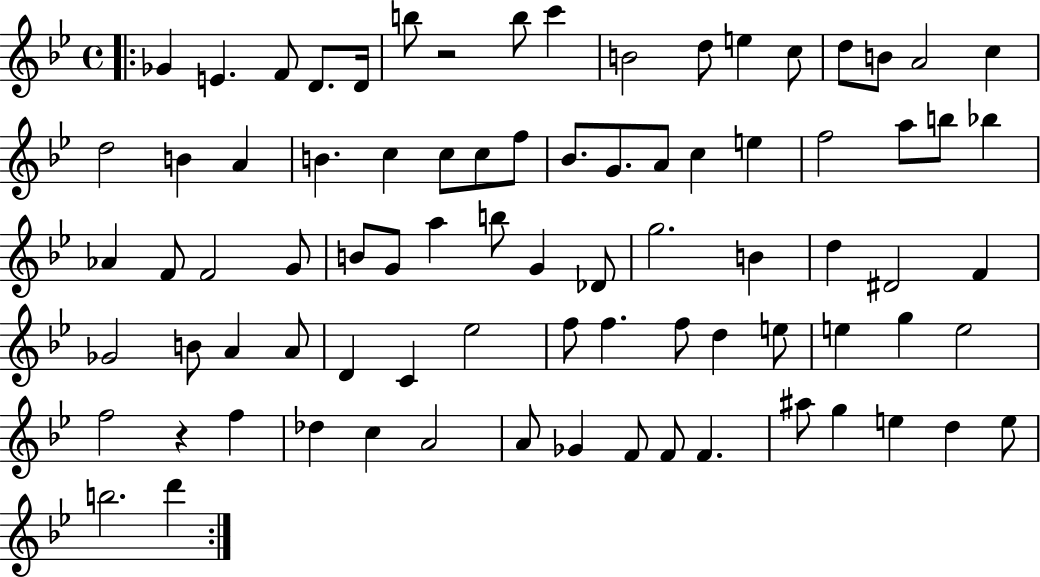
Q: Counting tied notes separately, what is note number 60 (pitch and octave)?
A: E5